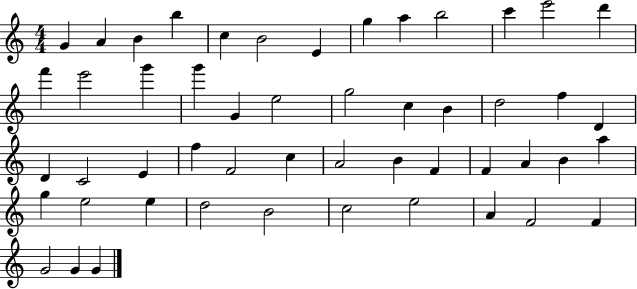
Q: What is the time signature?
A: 4/4